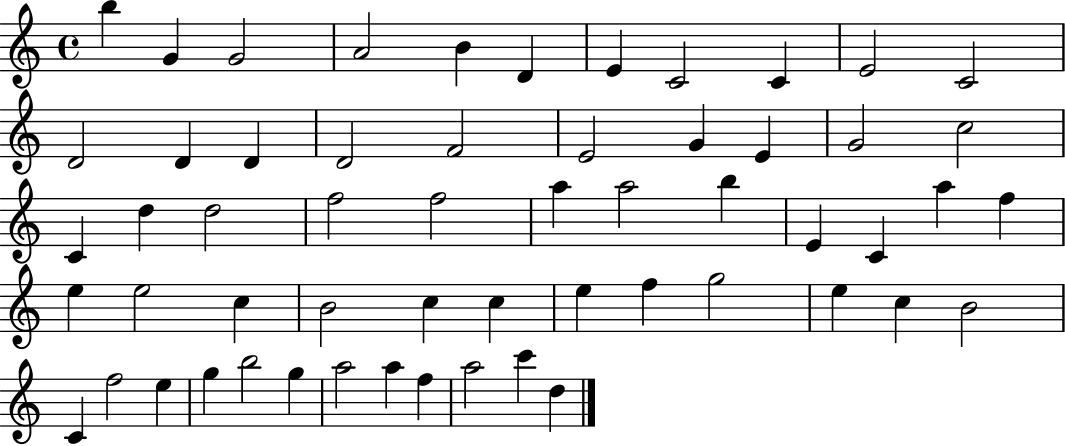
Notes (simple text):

B5/q G4/q G4/h A4/h B4/q D4/q E4/q C4/h C4/q E4/h C4/h D4/h D4/q D4/q D4/h F4/h E4/h G4/q E4/q G4/h C5/h C4/q D5/q D5/h F5/h F5/h A5/q A5/h B5/q E4/q C4/q A5/q F5/q E5/q E5/h C5/q B4/h C5/q C5/q E5/q F5/q G5/h E5/q C5/q B4/h C4/q F5/h E5/q G5/q B5/h G5/q A5/h A5/q F5/q A5/h C6/q D5/q